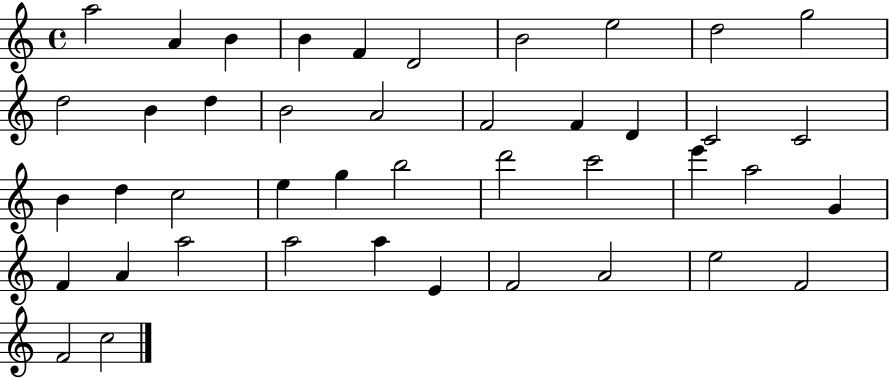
A5/h A4/q B4/q B4/q F4/q D4/h B4/h E5/h D5/h G5/h D5/h B4/q D5/q B4/h A4/h F4/h F4/q D4/q C4/h C4/h B4/q D5/q C5/h E5/q G5/q B5/h D6/h C6/h E6/q A5/h G4/q F4/q A4/q A5/h A5/h A5/q E4/q F4/h A4/h E5/h F4/h F4/h C5/h